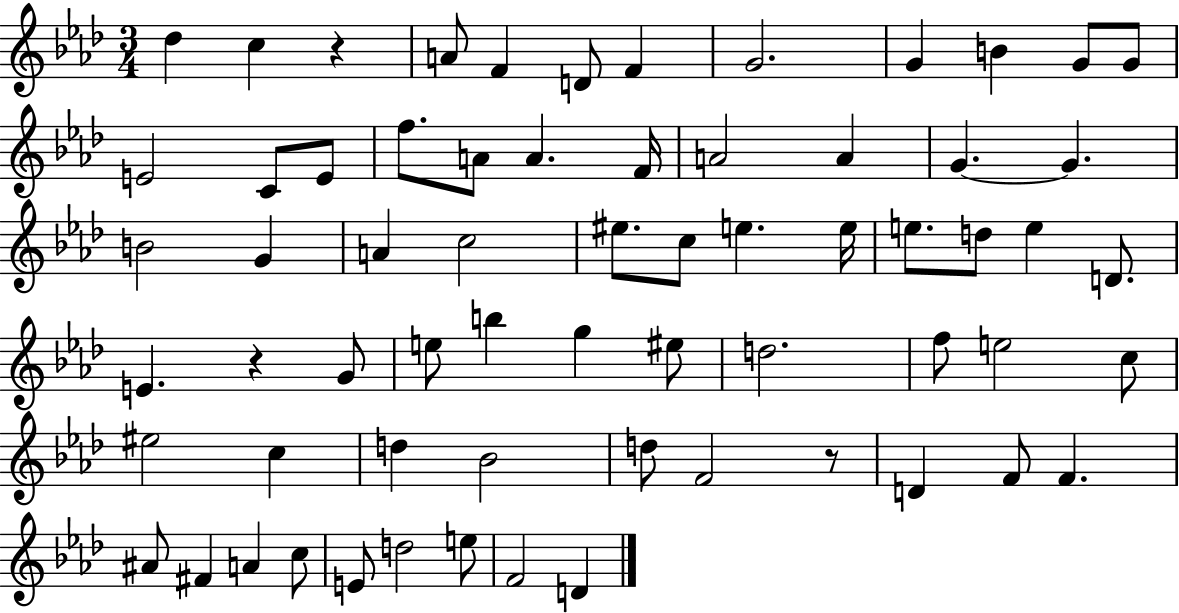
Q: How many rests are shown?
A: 3